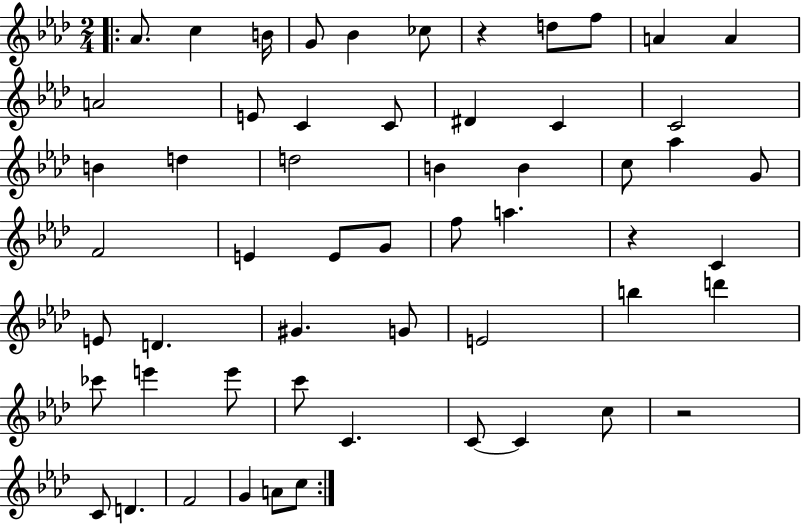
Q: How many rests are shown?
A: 3